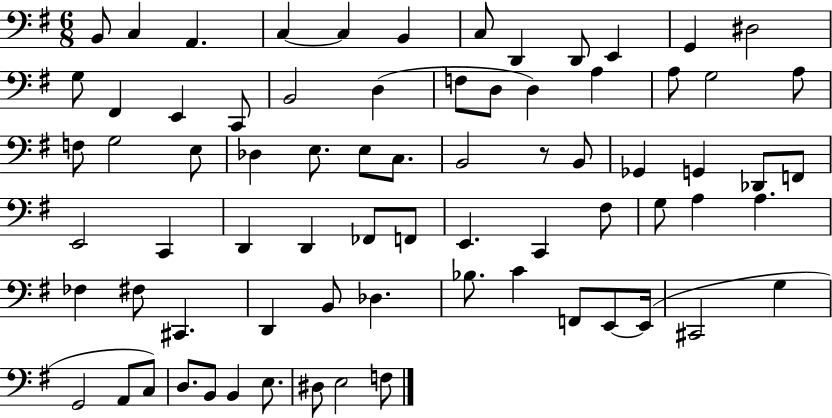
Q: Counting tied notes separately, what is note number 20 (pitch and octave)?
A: D3